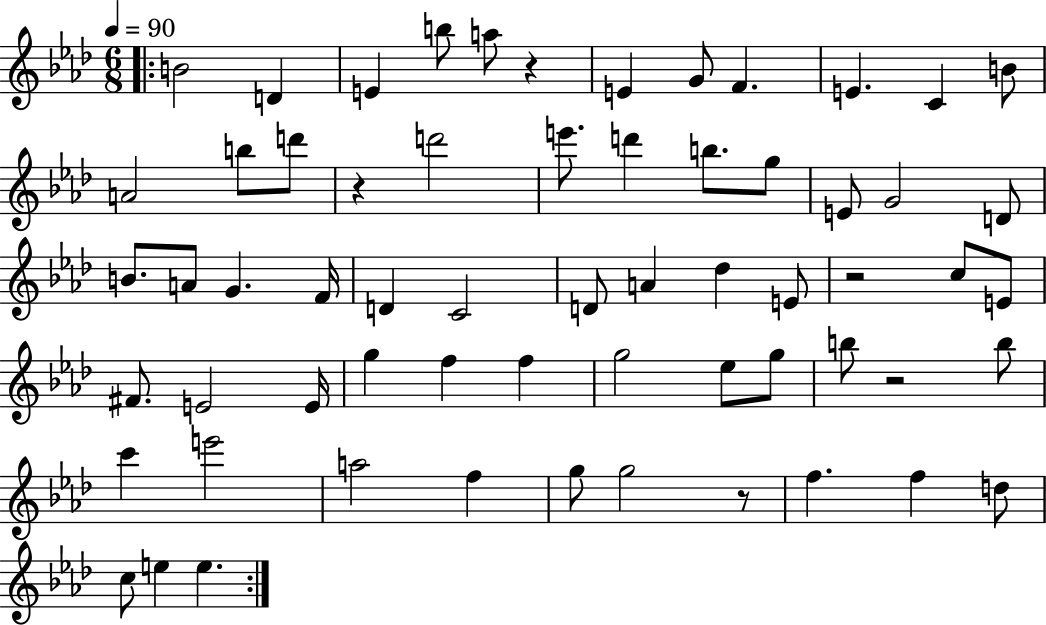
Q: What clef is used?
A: treble